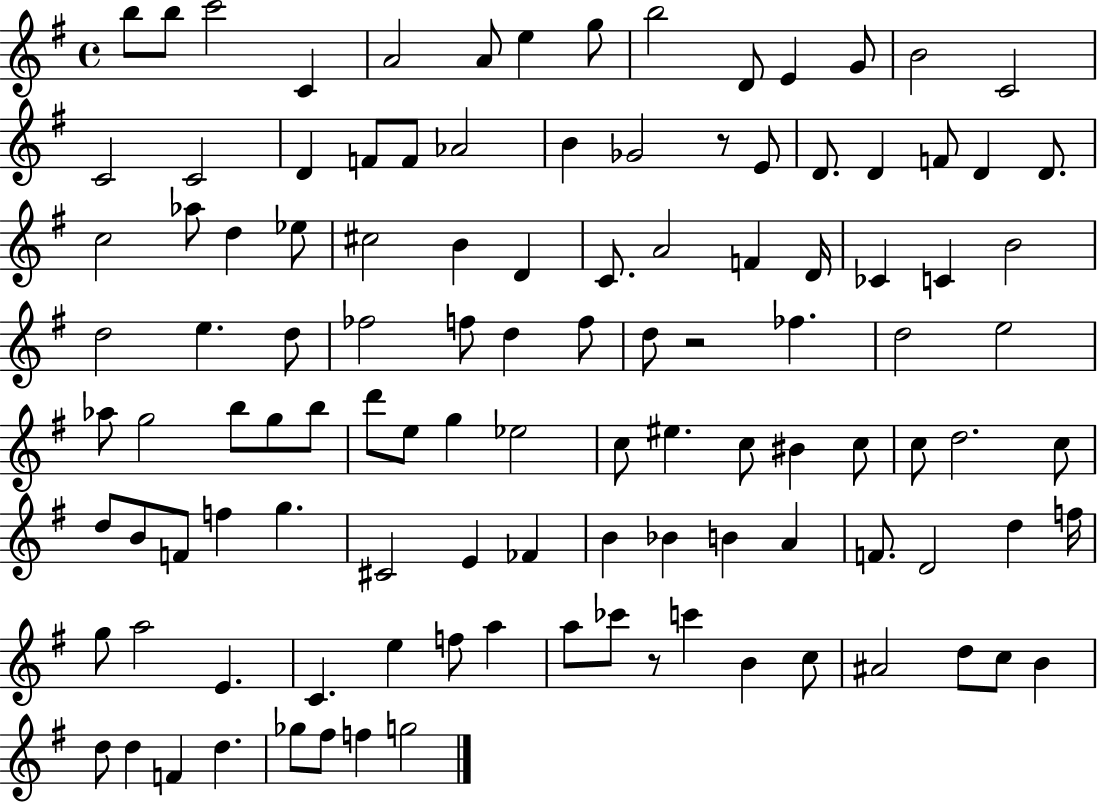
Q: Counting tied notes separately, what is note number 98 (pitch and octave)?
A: C5